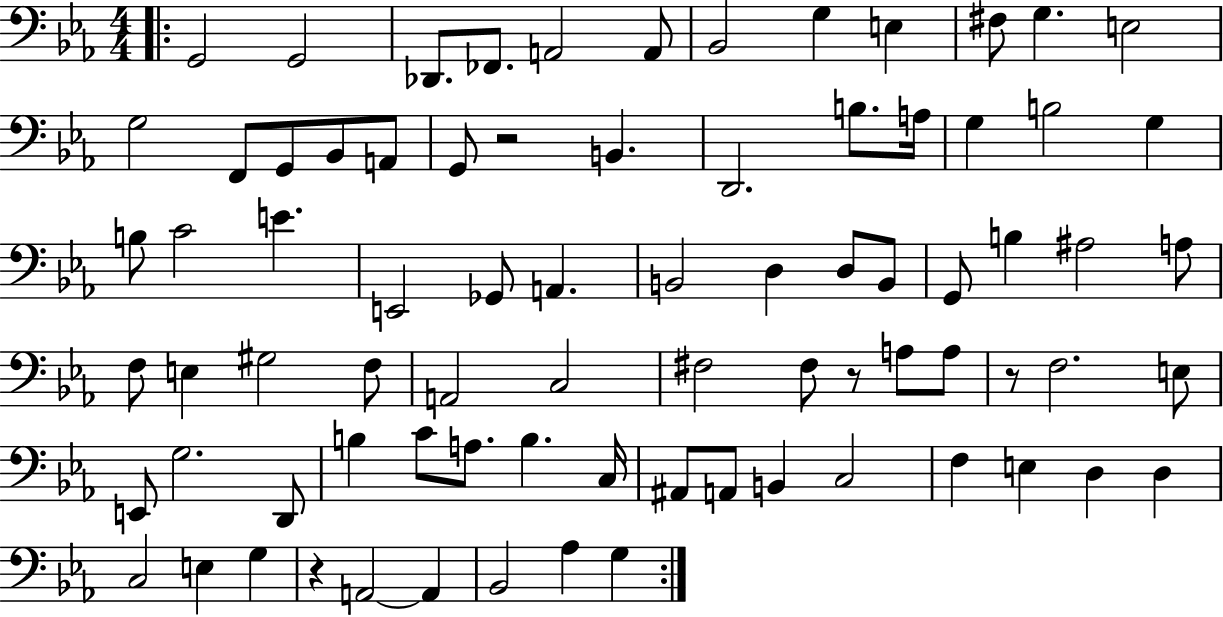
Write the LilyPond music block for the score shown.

{
  \clef bass
  \numericTimeSignature
  \time 4/4
  \key ees \major
  \repeat volta 2 { \bar ".|:" g,2 g,2 | des,8. fes,8. a,2 a,8 | bes,2 g4 e4 | fis8 g4. e2 | \break g2 f,8 g,8 bes,8 a,8 | g,8 r2 b,4. | d,2. b8. a16 | g4 b2 g4 | \break b8 c'2 e'4. | e,2 ges,8 a,4. | b,2 d4 d8 b,8 | g,8 b4 ais2 a8 | \break f8 e4 gis2 f8 | a,2 c2 | fis2 fis8 r8 a8 a8 | r8 f2. e8 | \break e,8 g2. d,8 | b4 c'8 a8. b4. c16 | ais,8 a,8 b,4 c2 | f4 e4 d4 d4 | \break c2 e4 g4 | r4 a,2~ a,4 | bes,2 aes4 g4 | }
}